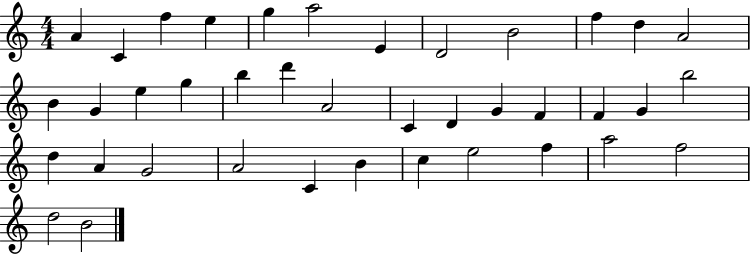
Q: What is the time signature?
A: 4/4